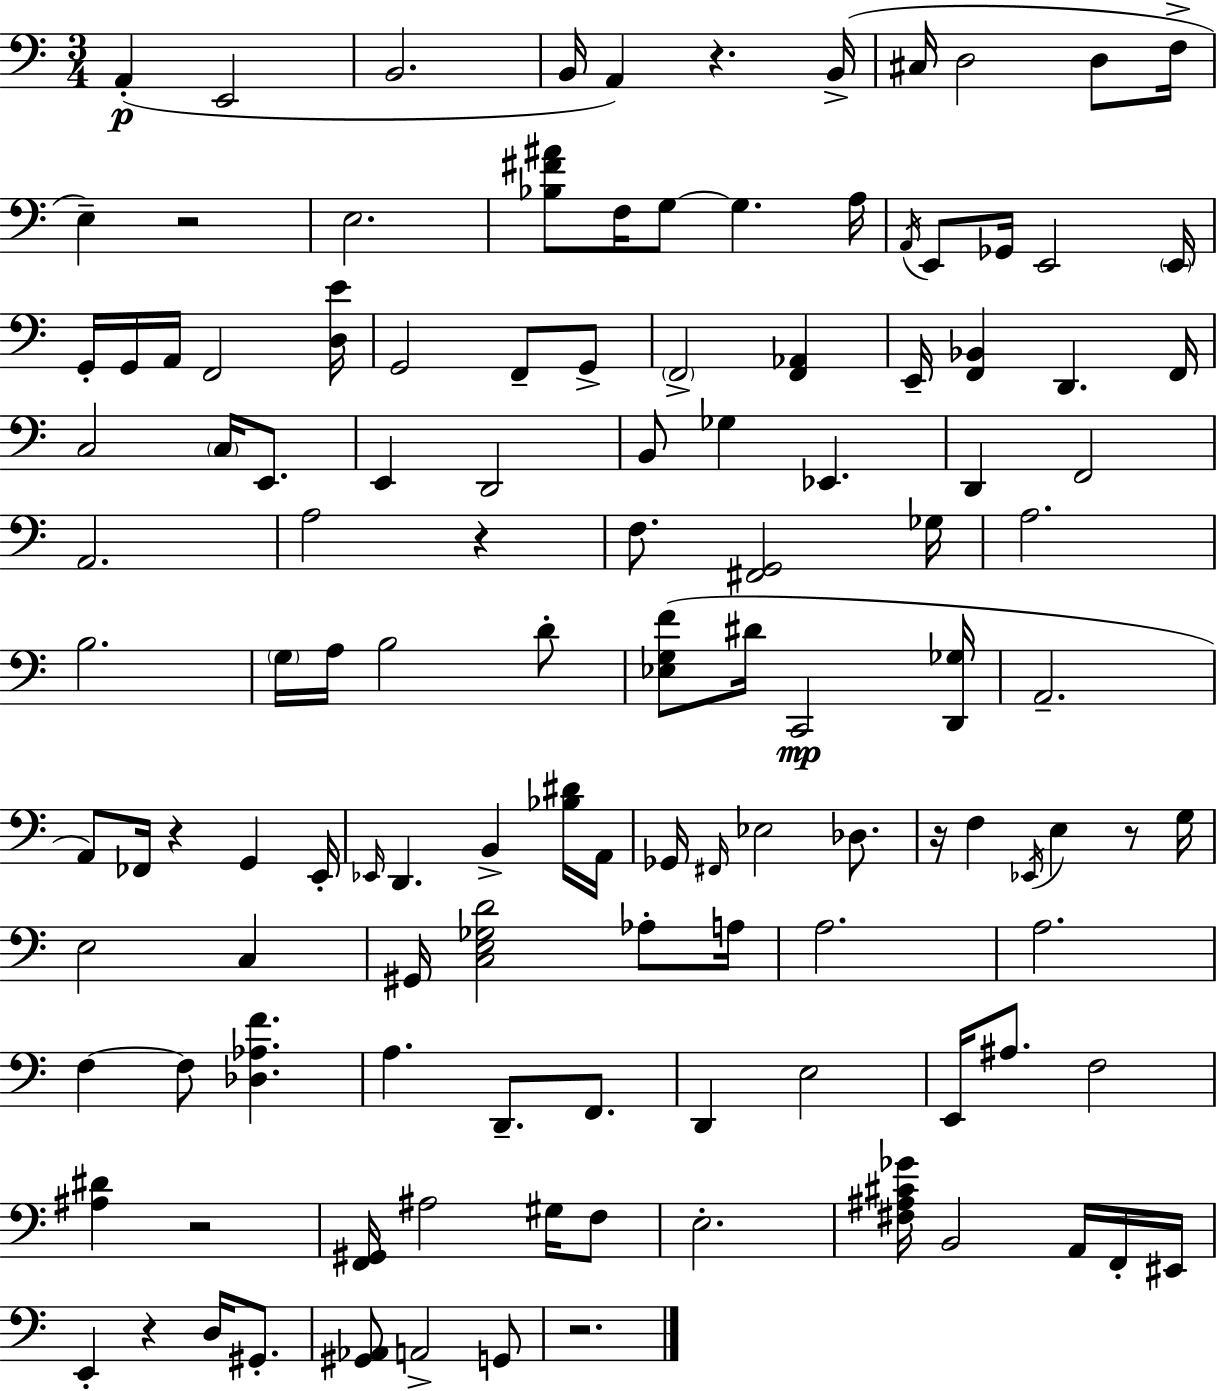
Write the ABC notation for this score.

X:1
T:
M:3/4
L:1/8
K:C clef=bass
(!p!.A,,2 E,,4 | B,,6 | B,,/2 A,,2) z3 (!accent!B,,/2 | ^C,/2 D,4 D, !accent!F,/2 |
!tenuto!E,2) z4 | E,6 | [_B,^F^A] =F,/2 G,- G,3 =A,/2 | {/A,,/2} E,, _G,,/2 E,,4 E,,/2 |
.G,,/2 G,,/2 A,,/2 F,,4 [D,E]/2 | G,,4 !tenuto!F,, !accent!G,, | !accent!F,,4 [F,,_A,,]2 | !tenuto!E,,/2 [F,,_B,,]2 D,,3 F,,/2 |
C,4 C,/2 E,,3/2 | E,,2 D,,4 | B,, _G,2 _E,,3 | D,,2 F,,4 |
A,,6 | A,4 z2 | F,3/2 [^F,,G,,]4 _G,/2 | A,6 |
B,6 | G,/2 A,/2 B,4 .D | ([_E,G,F] ^D/2 !mp!C,,4 [=D,,_G,]/2 | !tenuto!A,,6 |
A,,) _F,,/2 z2 G,,2 .E,,/2 | {_E,,/2} D,,3 !accent!B,,2 [_B,^D]/2 A,,/2 | _G,,/2 {^F,,/2} _E,4 _D,3/2 | z/2 F,2 {/_E,,/2} =E,2 z G,/2 |
E,4 C,2 | ^G,,/2 [C,E,_G,D]4 ._A, =A,/2 | A,6 | A,6 |
F,2- F, [_D,_A,F]3 | A,3 !tenuto!D,,3/2 F,,3/2 | D,,2 E,4 | E,,/2 ^A,3/2 F,4 |
[^A,^D]2 z4 | [F,,^G,,]/2 ^A,4 ^G,/2 F, | .E,6 | [^F,^A,^C_G]/2 B,,4 =A,,/2 .=F,,/2 ^E,,/2 |
.E,,2 z2 D,/2 .^G,,3/2 | [^G,,_A,,] !accent!=A,,4 =G,, | z6 |]